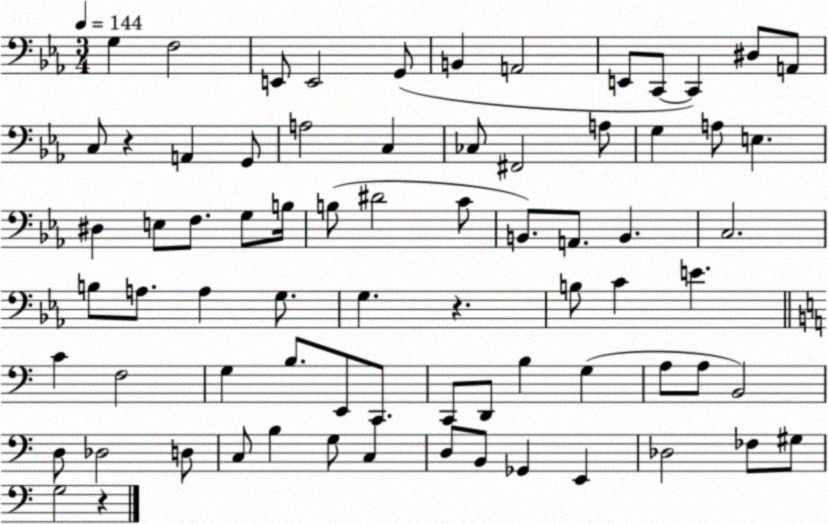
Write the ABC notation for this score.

X:1
T:
M:3/4
L:1/8
Q:1/4=144
K:Eb clef=bass
G,2 F,4 | =E,, =E,,4 (G,, | =B,,2 =A,,4 | =E,, C,,- C,,2) ^D, =A,, |
C, z2 =A,,2 G,, | =A,4 C,2 | _C, ^F,,4 =A, | G,2 =A, =E,3 |
^D,2 =E, F,3/2 G, =B,/2 | (=B, ^D4 C | =B,,3/2) =A,,3/2 =B,,3 | C,6 |
=B, =A,3/2 =A,2 G,3/2 | G,3 z3 | =B, C2 =E3 ||
K:Am clef=bass
C2 F,4 | G,2 B,3/2 E,, C,,3/2 | C,, D,, B,2 (G,2 | A, A, B,,4) |
D, _D,4 =D, | C, B,2 G, C,2 | D, B,, _G,,2 E,,2 | _D,4 _F, ^G, |
G,4 z2 |]